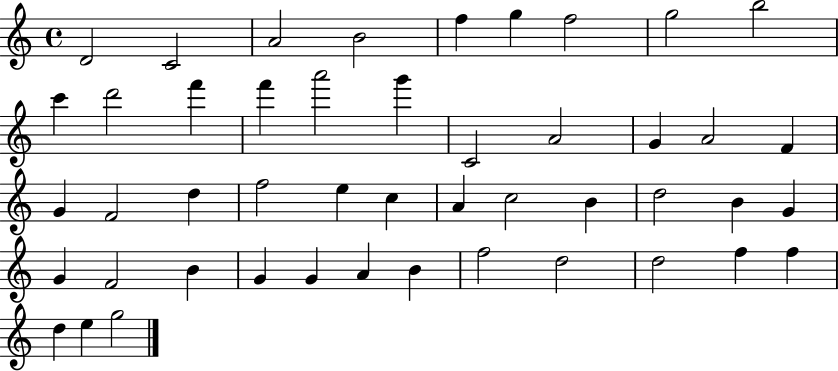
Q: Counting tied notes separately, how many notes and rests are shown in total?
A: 47